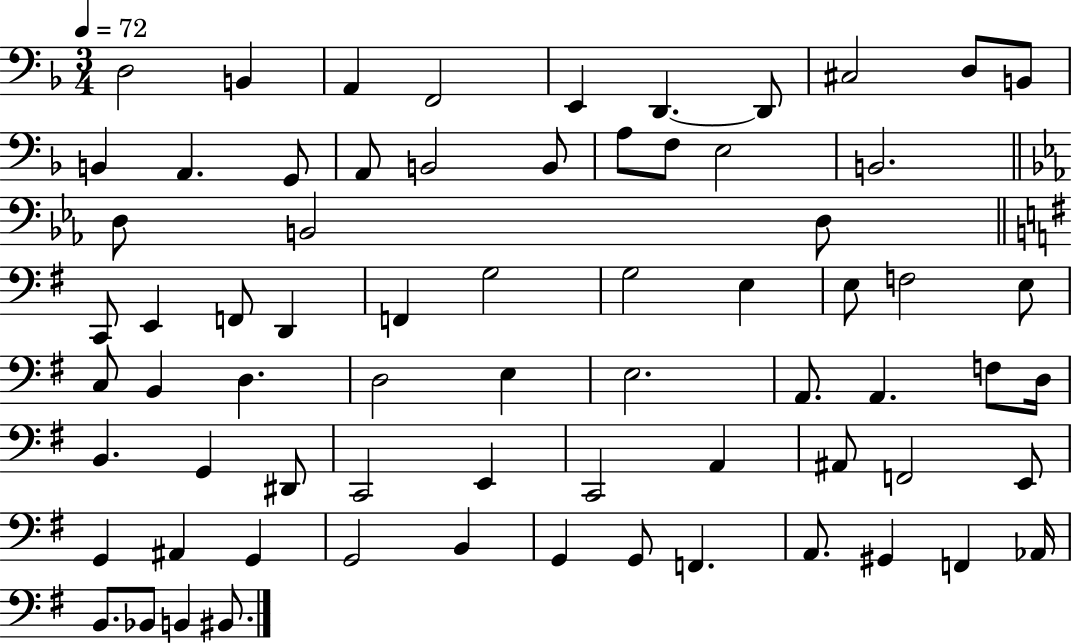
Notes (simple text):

D3/h B2/q A2/q F2/h E2/q D2/q. D2/e C#3/h D3/e B2/e B2/q A2/q. G2/e A2/e B2/h B2/e A3/e F3/e E3/h B2/h. D3/e B2/h D3/e C2/e E2/q F2/e D2/q F2/q G3/h G3/h E3/q E3/e F3/h E3/e C3/e B2/q D3/q. D3/h E3/q E3/h. A2/e. A2/q. F3/e D3/s B2/q. G2/q D#2/e C2/h E2/q C2/h A2/q A#2/e F2/h E2/e G2/q A#2/q G2/q G2/h B2/q G2/q G2/e F2/q. A2/e. G#2/q F2/q Ab2/s B2/e. Bb2/e B2/q B#2/e.